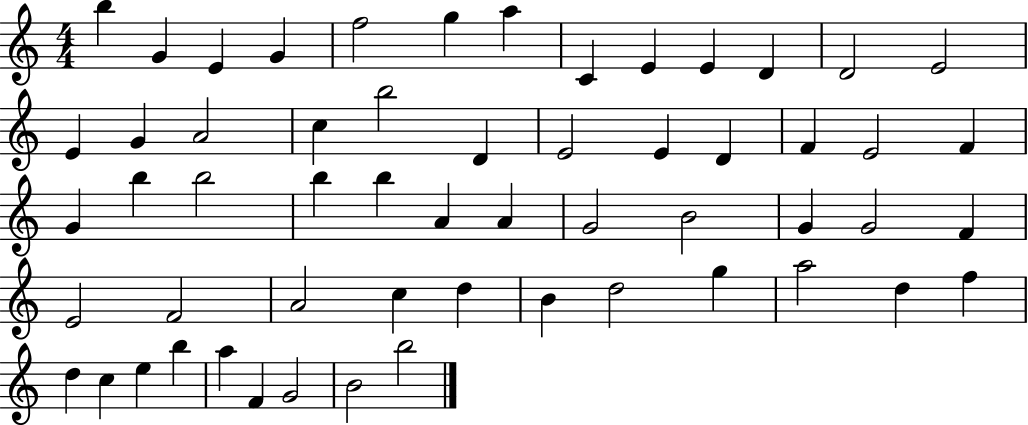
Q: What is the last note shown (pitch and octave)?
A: B5